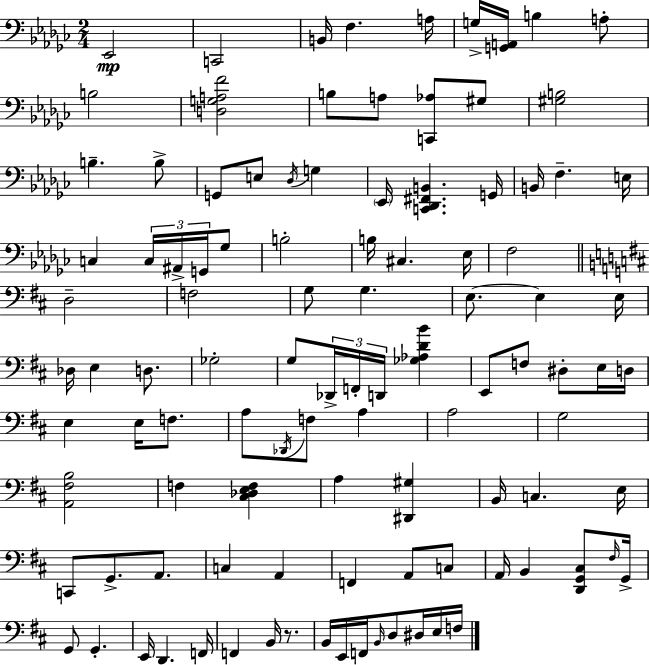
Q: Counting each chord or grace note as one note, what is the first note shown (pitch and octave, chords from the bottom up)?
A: Eb2